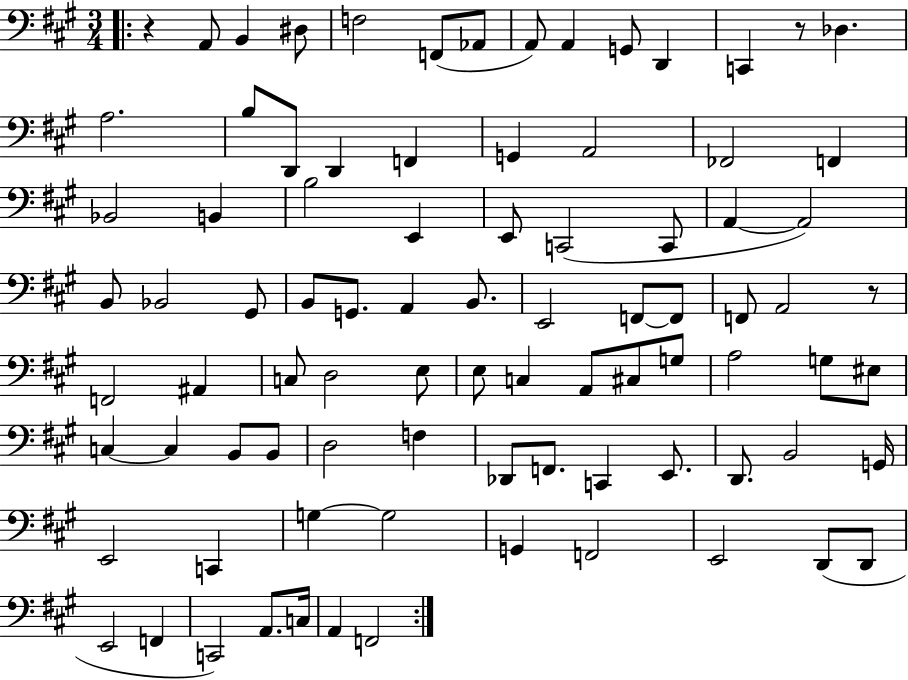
{
  \clef bass
  \numericTimeSignature
  \time 3/4
  \key a \major
  \repeat volta 2 { \bar ".|:" r4 a,8 b,4 dis8 | f2 f,8( aes,8 | a,8) a,4 g,8 d,4 | c,4 r8 des4. | \break a2. | b8 d,8 d,4 f,4 | g,4 a,2 | fes,2 f,4 | \break bes,2 b,4 | b2 e,4 | e,8 c,2( c,8 | a,4~ a,2) | \break b,8 bes,2 gis,8 | b,8 g,8. a,4 b,8. | e,2 f,8~ f,8 | f,8 a,2 r8 | \break f,2 ais,4 | c8 d2 e8 | e8 c4 a,8 cis8 g8 | a2 g8 eis8 | \break c4~ c4 b,8 b,8 | d2 f4 | des,8 f,8. c,4 e,8. | d,8. b,2 g,16 | \break e,2 c,4 | g4~ g2 | g,4 f,2 | e,2 d,8( d,8 | \break e,2 f,4 | c,2) a,8. c16 | a,4 f,2 | }
}